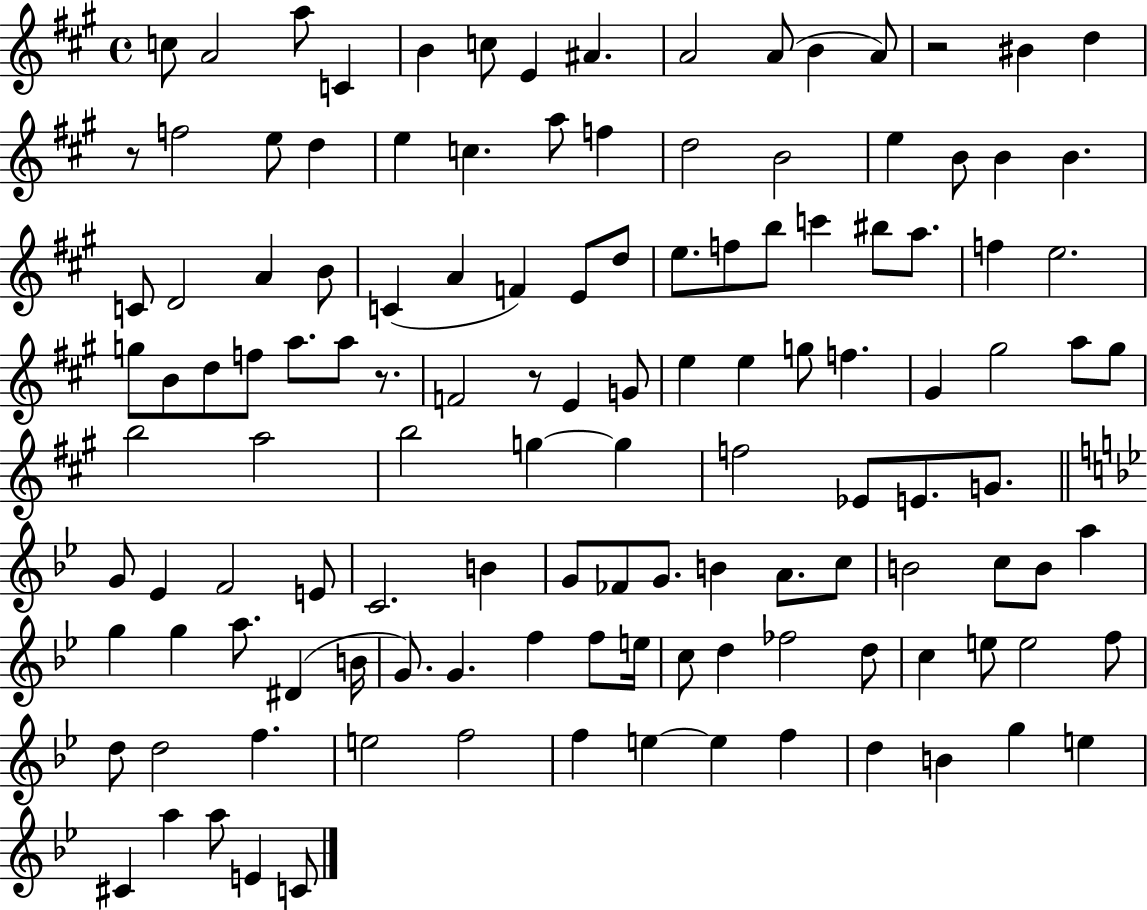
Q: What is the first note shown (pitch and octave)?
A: C5